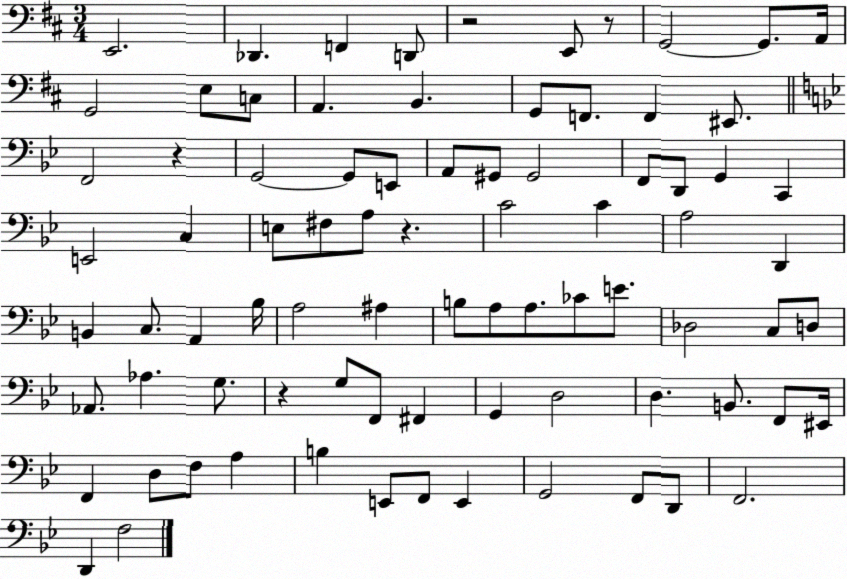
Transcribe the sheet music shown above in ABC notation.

X:1
T:
M:3/4
L:1/8
K:D clef=bass
E,,6 | _D,,3 =F,,2 =D,, | z4 E,, z | G,,4- G,,3/2 A,,/2 |
G,,4 E, =C, | A,,3 B,,3 | G,, =F,,3/2 =F,,2 ^E,,3/2 ||
K:Bb clef=bass
F,,4 z2 | G,,4- G,, =E,, | A,, ^G,, ^G,,4 | F,, D,, G,,2 C,,2 |
=E,,4 C,2 | =E, ^F, A, z3 | C4 C2 | A,4 D,,2 |
=B,,2 C,3/2 A,,2 _B,/2 | A,4 ^A,2 | =B, A, A,3/2 _C =E3/2 | _D,4 C, =D, |
_A,,3/2 _A,3 G,3/2 | z2 G, F,, ^F,,2 | G,,2 D,4 | D,3 =B,,3/2 F,, ^E,,/2 |
F,,2 D, F, A,2 | =B,2 =E,, F,, =E,,2 | G,,4 F,, D,, | F,,6 |
D,,2 F,4 |]